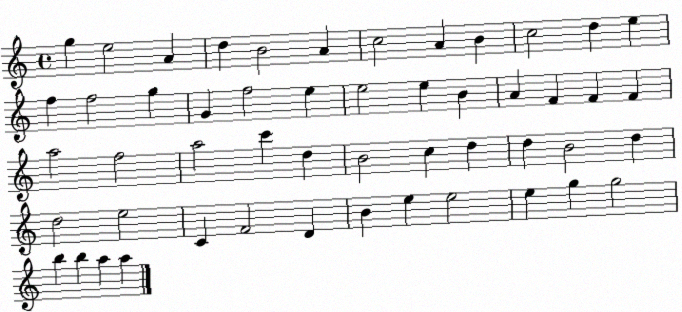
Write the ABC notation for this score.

X:1
T:
M:C
L:1/8
K:C
g2 e4 A2 | d2 B4 A2 | c4 A2 B2 | c4 d2 e2 |
f2 f4 g2 | G2 f4 e2 | e4 e2 B2 | A2 F2 F2 F2 |
a4 f4 | a4 c'2 d2 | B4 c2 d2 | d2 B4 d2 |
d4 e4 | C2 F4 D2 | B2 e2 e4 | e2 g2 g4 |
b2 b2 a2 a2 |]